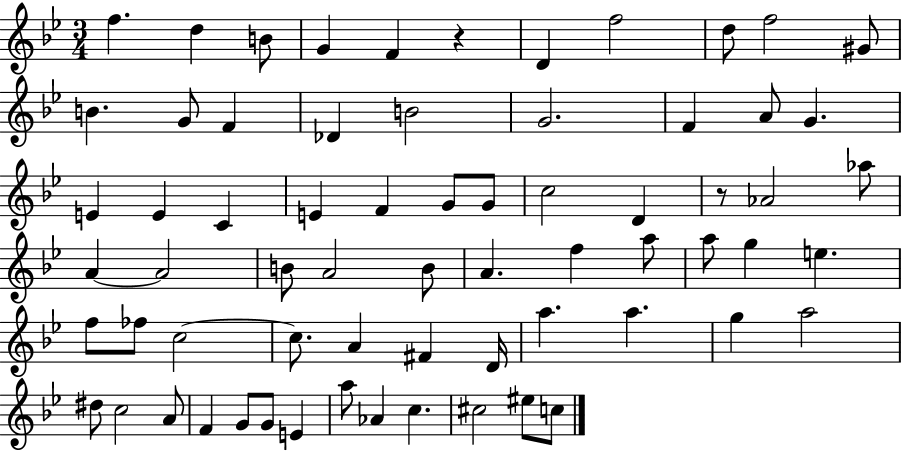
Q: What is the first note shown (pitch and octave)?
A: F5